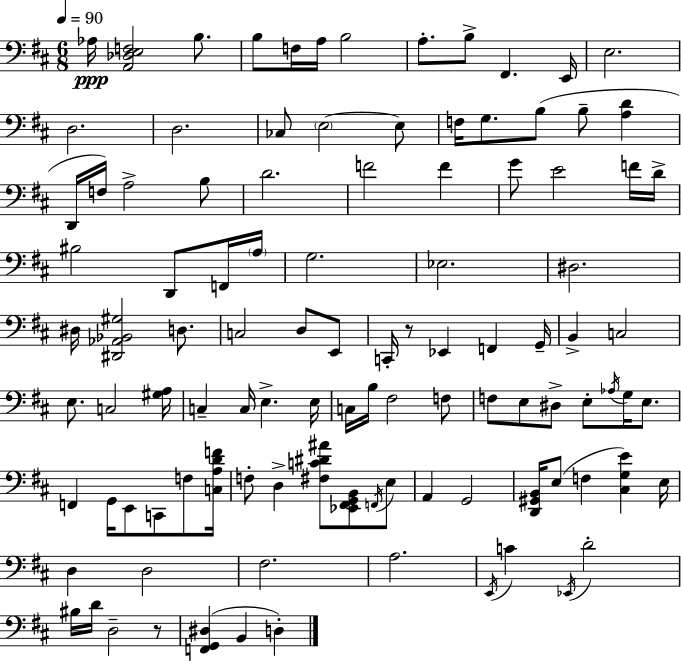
X:1
T:
M:6/8
L:1/8
Q:1/4=90
K:D clef=bass
!ppp!_A,/2 [=A,,_D,E,=F,]4 B,3/2 | B, =F,/2 A,/2 B,4 | .A,3/2 !accent!B, F,,3 E,,/2 | E,6 |
D,6 | D,6 | _C, E,4- E, | =F,/2 G,3/2 (B, !tenuto!B, [A,D]2 |
D,,/2 =F,/2) !accent!A,4 B, | D6 | =F4 =F2 | G E4 =F/2 !accent!D/2 |
^B,4 D,, =F,,/2 A,/2 | G,6 | _E,6 | ^D,6 |
^D,/2 [^D,,_A,,_B,,^G,]4 =D,3/2 | =C,4 D, E,, | .=C,,/2 z _E,,2 =F,,2 !tenuto!G,,/2 | !accent!B,,2 =C,4 |
E,3/2 =C,4 [^G,A,]/2 | !tenuto!=C,2 =C,/2 !accent!E,3 E,/2 | =C,/2 B,/2 F,4 =F, | =F, E, !accent!^D, .E, {/_A,/2} G,/2 E,3/2 |
=F,,2 G,,/2 E,, =C,, =F, [=C,A,D=F]/2 | .=F, !accent!D,2 [^F,=C^D^A] [_E,,^F,,G,,B,,] {/=F,,/2} =E, | A,,2 G,,4 | [D,,^G,,B,,]/2 (E, =F,2 [C,=G,E]2) E,/2 |
D,2 D,4 | F,6 | A,6 | {/E,,/2} =C2 {/_E,,/2} .D4 |
^B,/2 D/2 !tenuto!D,4 z | ([=F,,G,,^D,]2 B,,2 .=D,2) |]